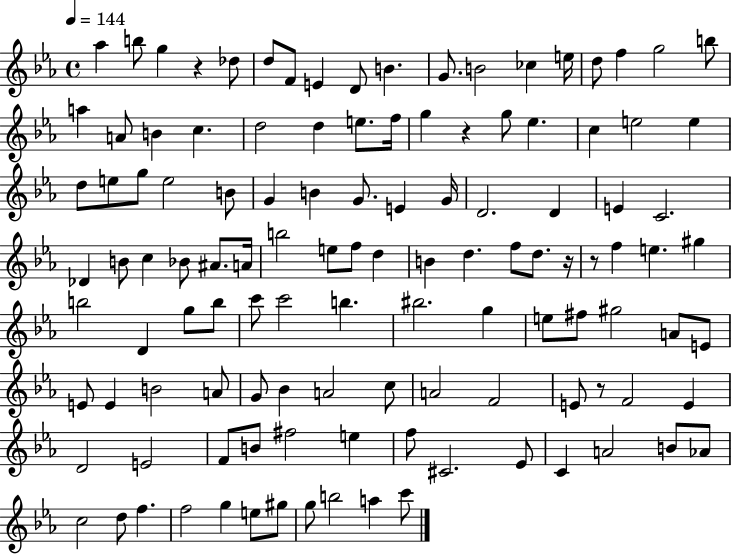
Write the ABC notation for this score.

X:1
T:
M:C
L:1/8
Q:1/4=144
K:Eb
a2 =b g2 z2 _d | d F =E2 D =B3 | G3/2 =B4 _c2 =e/2 | d f2 g4 =b |
=a2 =A =B2 c3 | d4 d2 =e3/2 f/2 | g2 z2 g e3 | c2 =e4 =e2 |
d =e g =e4 =B | G2 =B2 G3/2 =E2 G/2 | D6 D2 | =E2 C6 |
_D2 =B c2 _B ^A3/2 =A/2 | =b4 =e f d2 | =B2 d3 f d3/2 z/2 | z f2 =e3 ^g2 |
=b4 D2 g =b | c' c'4 =b3 | ^b6 g2 | =e ^f ^g4 =A =E |
=E =E2 =B4 =A | G B2 =A4 c | =A4 F4 | =E z F4 =E2 |
D4 =E4 | F =B ^f4 =e2 | f ^C6 E | C2 =A4 =B _A |
c4 d f3 | f4 g2 =e ^g | g =b4 =a2 c' |]